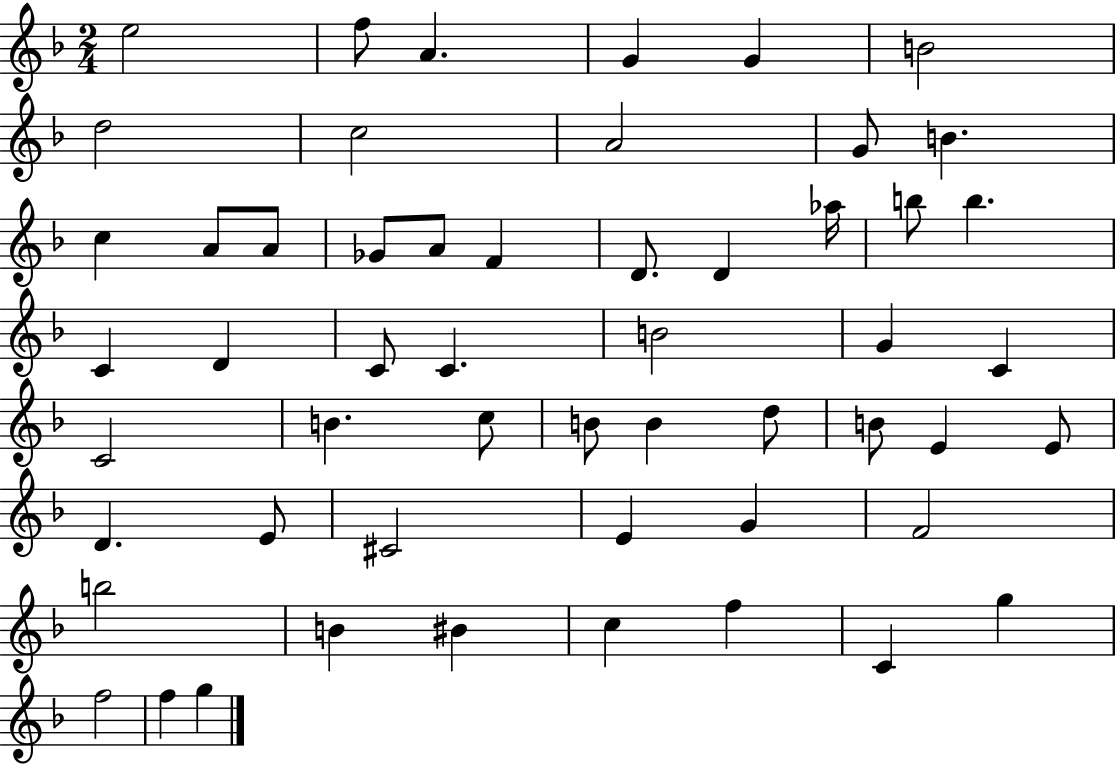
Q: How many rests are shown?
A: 0